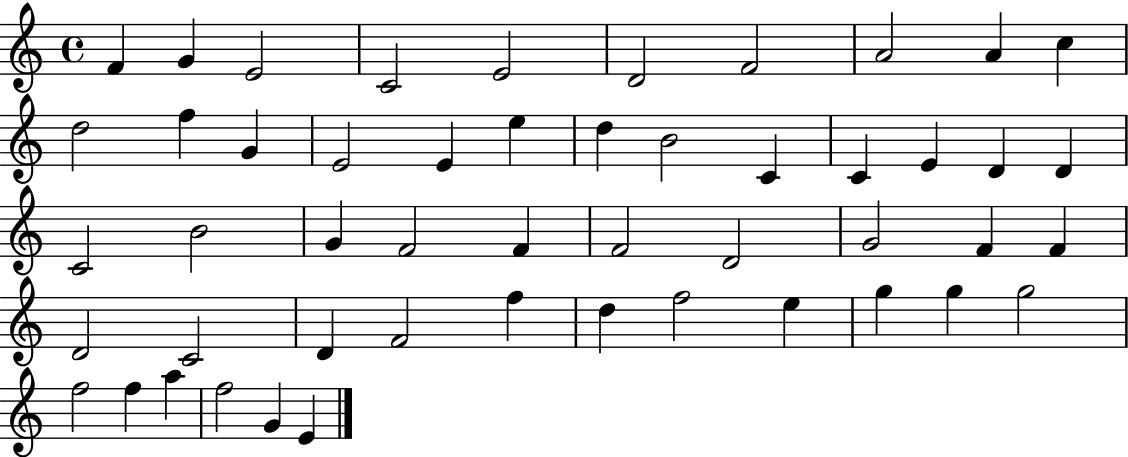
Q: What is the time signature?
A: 4/4